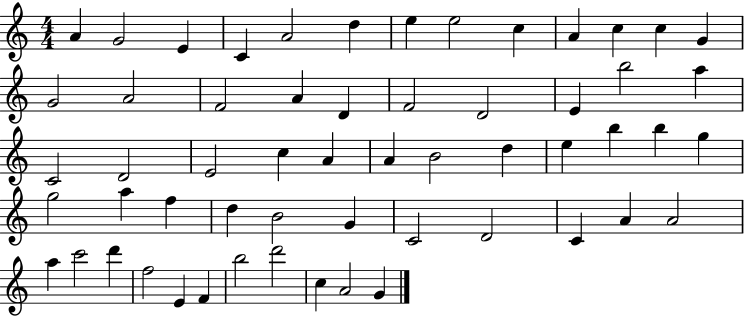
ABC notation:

X:1
T:
M:4/4
L:1/8
K:C
A2 G4 E2 | C2 A4 d2 | e2 e4 c2 | A2 c2 c2 G2 |
G4 A4 | F4 A2 D2 | F4 D4 | E2 b4 a2 |
C4 D4 | E4 c2 A2 | A2 B4 d2 | e2 b2 b2 g2 |
g4 a2 f2 | d2 B4 G2 | C4 D4 | C2 A2 A4 |
a2 c'4 d'2 | f4 E2 F2 | b4 d'4 | c2 A4 G2 |]